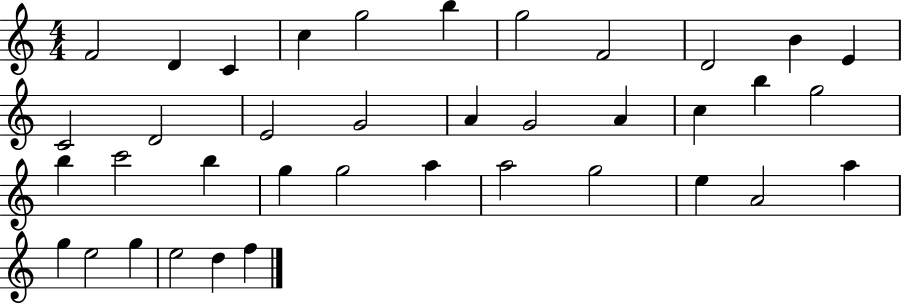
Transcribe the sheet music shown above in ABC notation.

X:1
T:
M:4/4
L:1/8
K:C
F4 D2 C2 | c2 g4 b2 | g4 F4 | D4 B2 E2 |
C4 D4 | E4 G4 | A2 G4 A2 | c2 b2 g4 |
b2 c'4 b2 | g2 g4 a2 | a4 g4 | e2 A4 a2 |
g2 e4 g2 | e4 d2 f2 |]